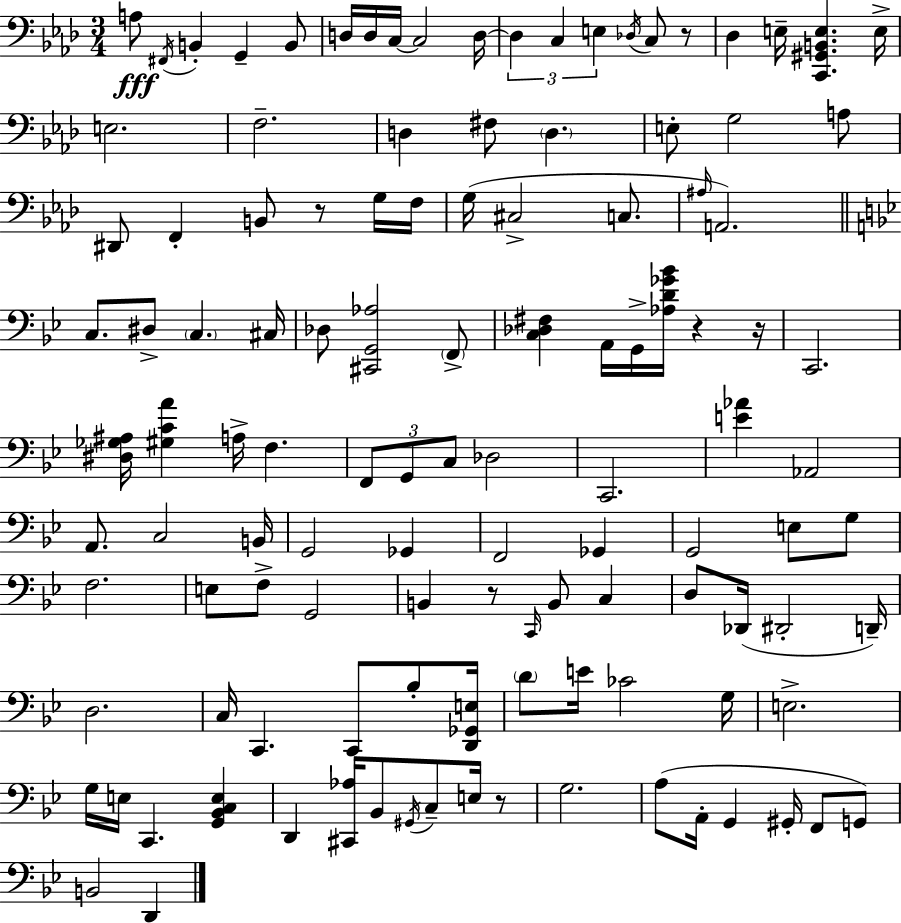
A3/e {F#2/s} B2/q G2/q B2/e D3/s D3/s C3/s C3/h D3/s 3(D3/q C3/q E3/q) {Db3/s} C3/e R/e Db3/q E3/s [C2,G#2,B2,E3]/q. E3/s E3/h. F3/h. D3/q F#3/e D3/q. E3/e G3/h A3/e D#2/e F2/q B2/e R/e G3/s F3/s G3/s C#3/h C3/e. {A#3/s} A2/h. C3/e. D#3/e C3/q. C#3/s Db3/e [C#2,G2,Ab3]/h F2/e [C3,Db3,F#3]/q A2/s G2/s [Ab3,D4,Gb4,Bb4]/s R/q R/s C2/h. [D#3,Gb3,A#3]/s [G#3,C4,A4]/q A3/s F3/q. 3(F2/e G2/e C3/e) Db3/h C2/h. [E4,Ab4]/q Ab2/h A2/e. C3/h B2/s G2/h Gb2/q F2/h Gb2/q G2/h E3/e G3/e F3/h. E3/e F3/e G2/h B2/q R/e {C2/s} B2/e C3/q D3/e Db2/s D#2/h D2/s D3/h. C3/s C2/q. C2/e Bb3/e [D2,Gb2,E3]/s D4/e E4/s Cb4/h G3/s E3/h. G3/s E3/s C2/q. [G2,Bb2,C3,E3]/q D2/q [C#2,Ab3]/s Bb2/e {G#2/s} C3/e E3/s R/e G3/h. A3/e A2/s G2/q G#2/s F2/e G2/e B2/h D2/q